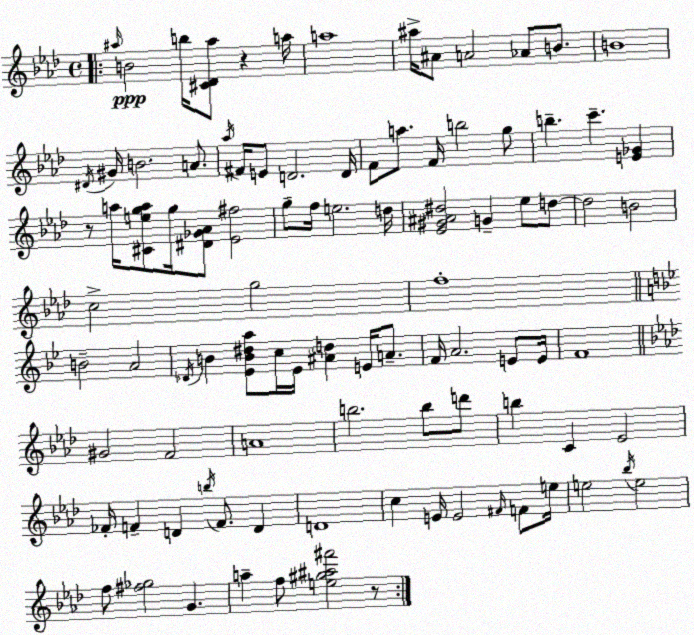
X:1
T:
M:C
L:1/8
K:Fm
|: {^a/2} !ppp!=B4 =b/2 [^CD^a] z2 =a/2 | =a8 | !accent!^a/2 ^A =A4 _A =B3/2 | =B8 |
{/^D/2} ^G/2 =B6 =A3/2 | {/a/2} ^F/2 =E =D6 =D/2 | F =a3/2 F/2 =b4 g | !tenuto!=b3 !tenuto!c'3 [=E_G]2 |
z =a/2 [^C=eg=a] g/2 [^D_G_A] [_E^f]4 | !tenuto!g f/2 =e6 =d/2 | [E^G^A^d]4 !tenuto!=G2 e =d- | =d4 =B4 |
!accent!c4 g4 | .f8 ||
K:Bb
!tenuto!=B4 A4 | {/_D/2} =B2 [E=B^da] c/2 E/2 [^A=d]2 =E/2 !tenuto!=A3/2 | F/2 A6 =E =E/2 | F8 ||
K:Ab
^G4 F4 | =A8 | =b6 =b =d' | =b2 C2 E4 |
._F/2 !tenuto!=F2 =D2 {/=b/2} =F3/2 =D2 | =D8 | c2 =E/2 =E4 {^F/2} =F =e/2 | =e4 {/b/2} =e4 |
f [^f_g]4 =G3 | !tenuto!=a2 f [=e^g^a^f']4 z :|